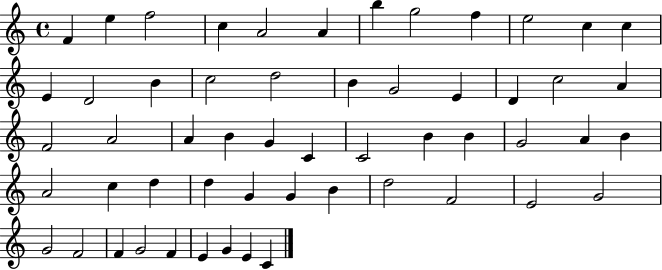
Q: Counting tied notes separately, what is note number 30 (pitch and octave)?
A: C4